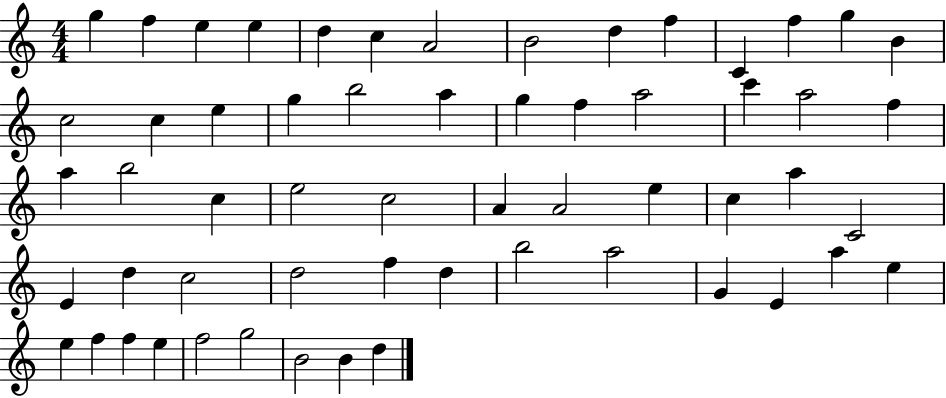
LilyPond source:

{
  \clef treble
  \numericTimeSignature
  \time 4/4
  \key c \major
  g''4 f''4 e''4 e''4 | d''4 c''4 a'2 | b'2 d''4 f''4 | c'4 f''4 g''4 b'4 | \break c''2 c''4 e''4 | g''4 b''2 a''4 | g''4 f''4 a''2 | c'''4 a''2 f''4 | \break a''4 b''2 c''4 | e''2 c''2 | a'4 a'2 e''4 | c''4 a''4 c'2 | \break e'4 d''4 c''2 | d''2 f''4 d''4 | b''2 a''2 | g'4 e'4 a''4 e''4 | \break e''4 f''4 f''4 e''4 | f''2 g''2 | b'2 b'4 d''4 | \bar "|."
}